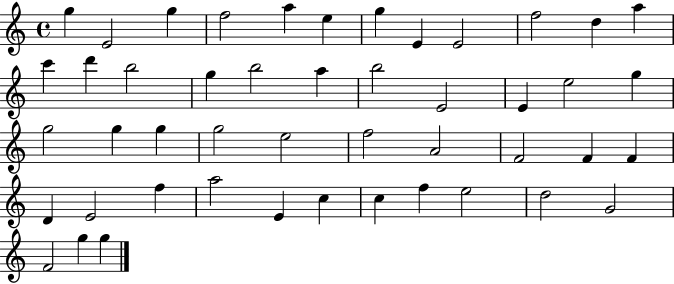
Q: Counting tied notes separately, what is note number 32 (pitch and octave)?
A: F4